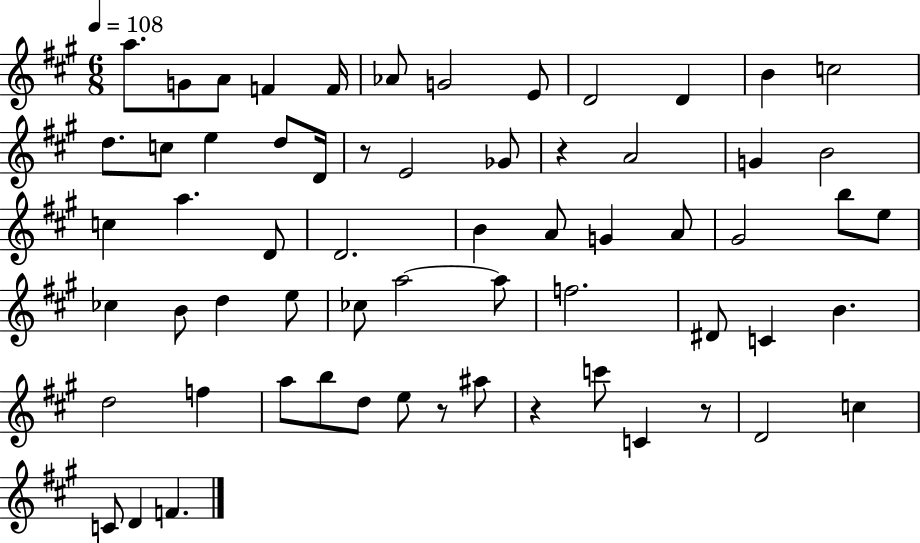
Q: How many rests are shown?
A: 5